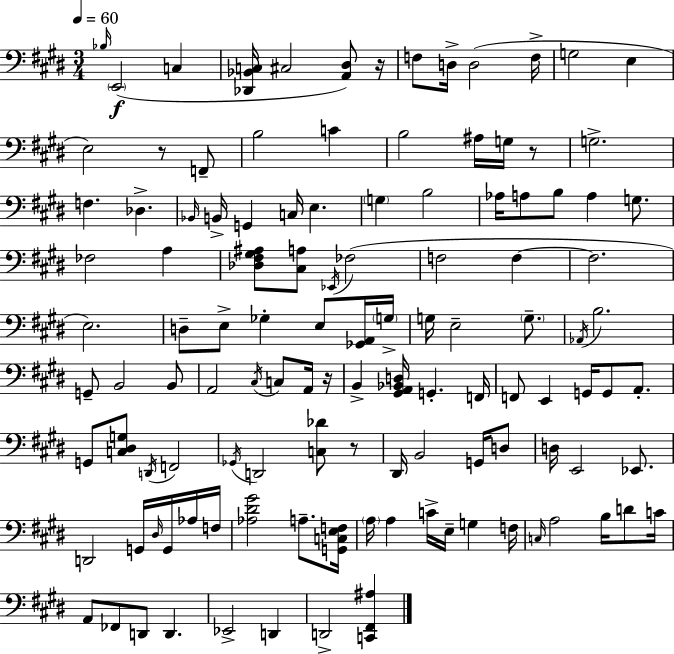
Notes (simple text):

{Bb3/s} E2/h C3/q [Db2,Bb2,C3]/s C#3/h [A2,D#3]/e R/s F3/e D3/s D3/h F3/s G3/h E3/q E3/h R/e F2/e B3/h C4/q B3/h A#3/s G3/s R/e G3/h. F3/q. Db3/q. {Bb2/s} B2/s G2/q C3/s E3/q. G3/q B3/h Ab3/s A3/e B3/e A3/q G3/e. Fb3/h A3/q [Db3,F#3,G#3,A#3]/e [C#3,A3]/e {Eb2/s} Fb3/h F3/h F3/q F3/h. E3/h. D3/e E3/e Gb3/q E3/e [Gb2,A2]/s G3/s G3/s E3/h G3/e. {Ab2/s} B3/h. G2/e B2/h B2/e A2/h {C#3/s} C3/e A2/s R/s B2/q [G#2,A2,Bb2,D3]/s G2/q. F2/s F2/e E2/q G2/s G2/e A2/e. G2/e [C3,D#3,G3]/e {D2/s} F2/h {Gb2/s} D2/h [C3,Db4]/e R/e D#2/s B2/h G2/s D3/e D3/s E2/h Eb2/e. D2/h G2/s {D#3/s} G2/s Ab3/s F3/s [Ab3,D#4,G#4]/h A3/e. [G2,C3,E3,F3]/s A3/s A3/q C4/s E3/s G3/q F3/s {C3/s} A3/h B3/s D4/e C4/s A2/e Fb2/e D2/e D2/q. Eb2/h D2/q D2/h [C2,F#2,A#3]/q